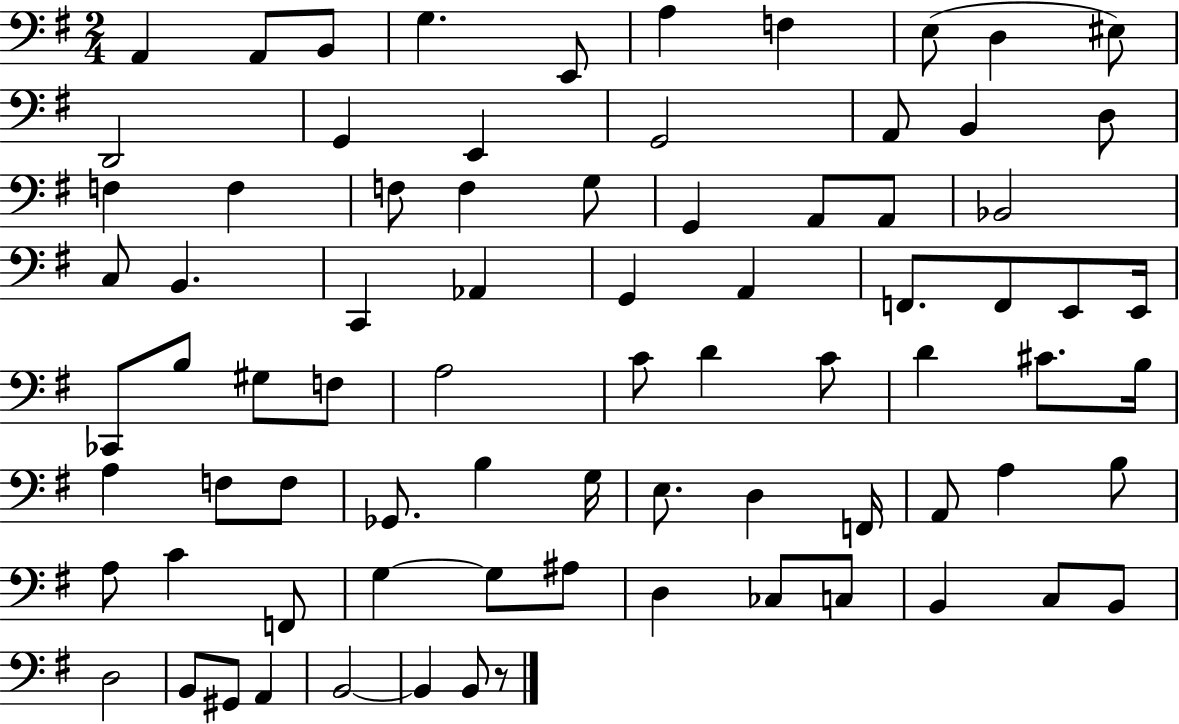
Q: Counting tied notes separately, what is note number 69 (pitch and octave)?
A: B2